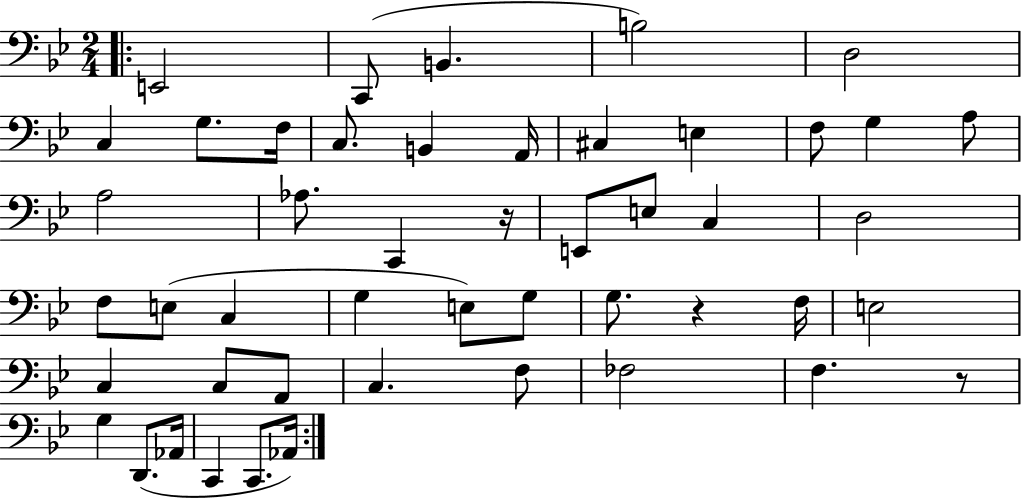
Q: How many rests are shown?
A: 3